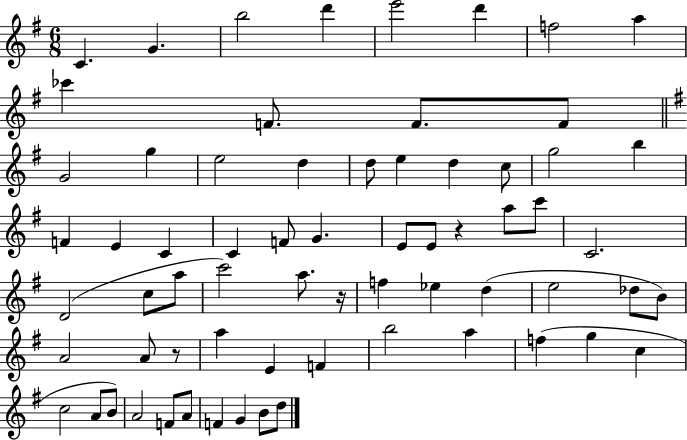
X:1
T:
M:6/8
L:1/8
K:G
C3 G3 | b4 d'2 | e'4 d'2 | =f4 a2 |
_c'2 =F3/2 =F3/2 =F ||
K:G
G4 g2 | e4 d2 | d e2 d2 c | g4 b2 |
=F2 E2 C2 | C2 =F G3 | E E z2 a c' | C6 |
(D4 c a | c'4) a3/2 z/2 | =f2 _e2 (d2 | e4 _d B) |
A4 A z | a2 E2 =F2 | b4 a2 | (=f2 g2 c2 |
c4 A B) | A4 =F A | =F2 G2 B d |]